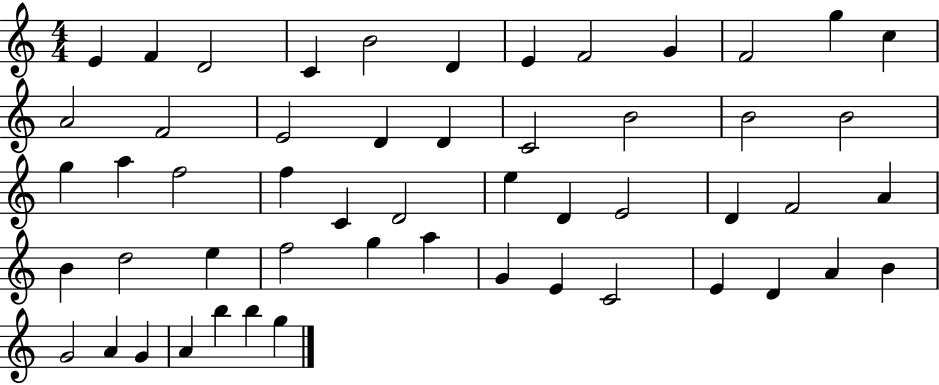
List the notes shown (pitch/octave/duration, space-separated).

E4/q F4/q D4/h C4/q B4/h D4/q E4/q F4/h G4/q F4/h G5/q C5/q A4/h F4/h E4/h D4/q D4/q C4/h B4/h B4/h B4/h G5/q A5/q F5/h F5/q C4/q D4/h E5/q D4/q E4/h D4/q F4/h A4/q B4/q D5/h E5/q F5/h G5/q A5/q G4/q E4/q C4/h E4/q D4/q A4/q B4/q G4/h A4/q G4/q A4/q B5/q B5/q G5/q